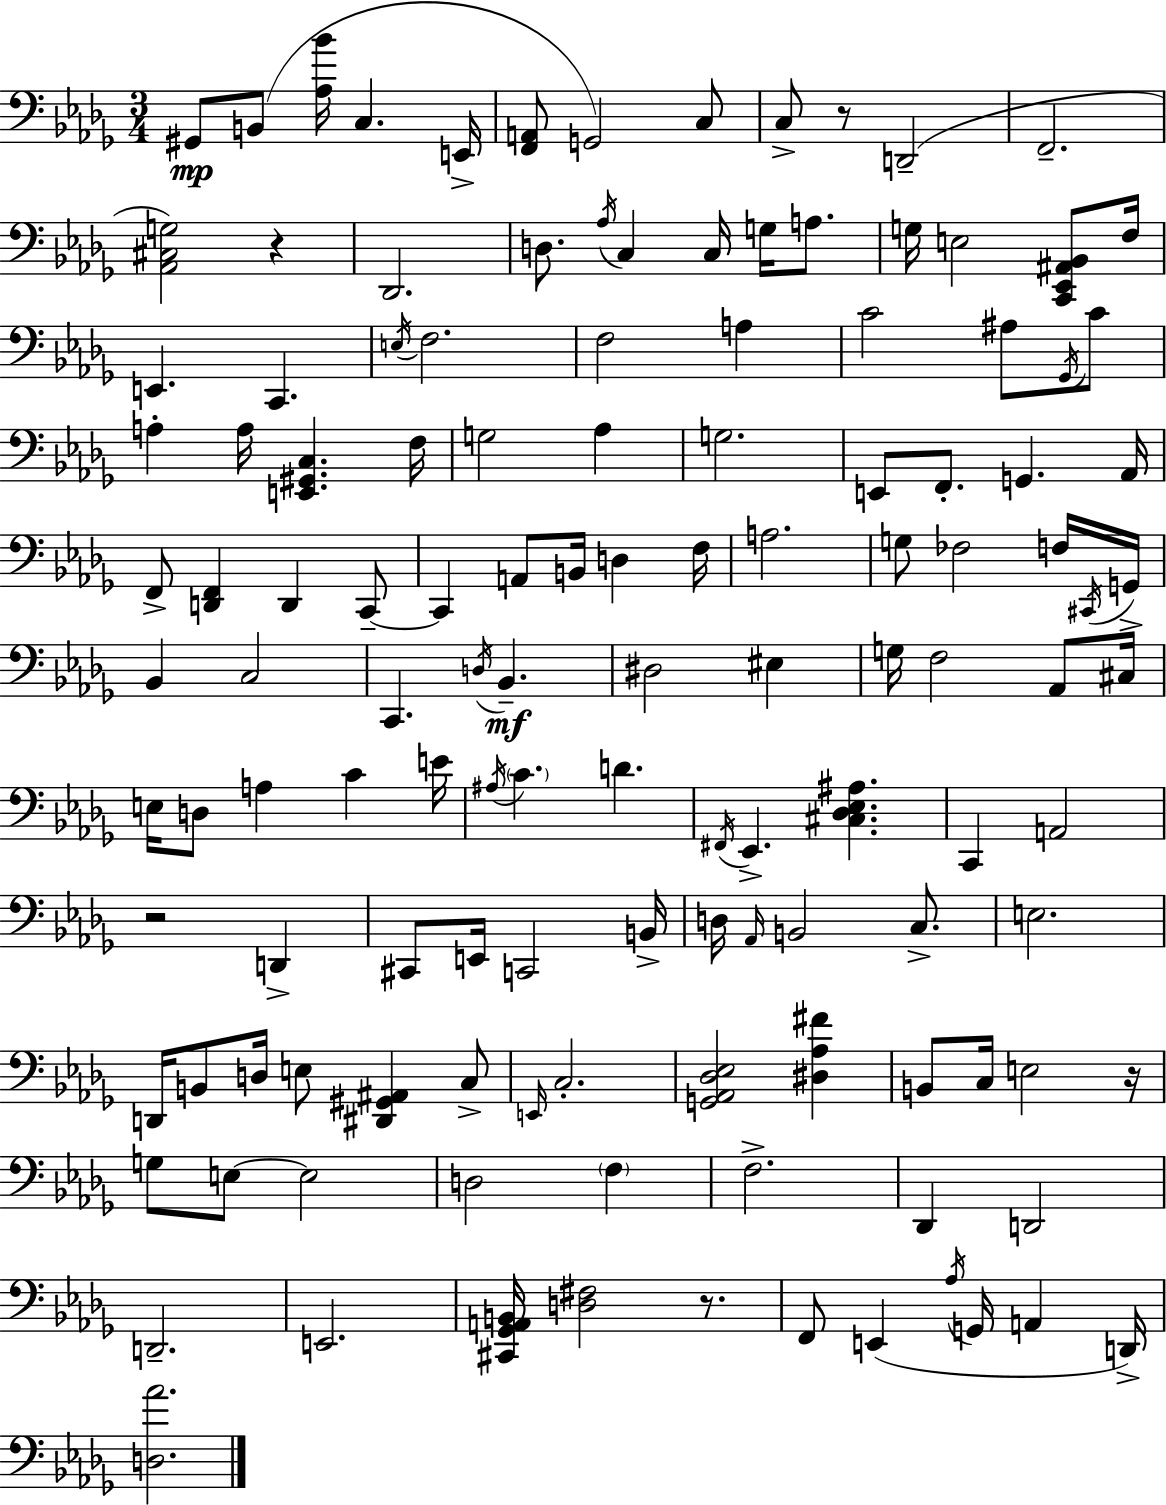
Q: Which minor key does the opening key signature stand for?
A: Bb minor